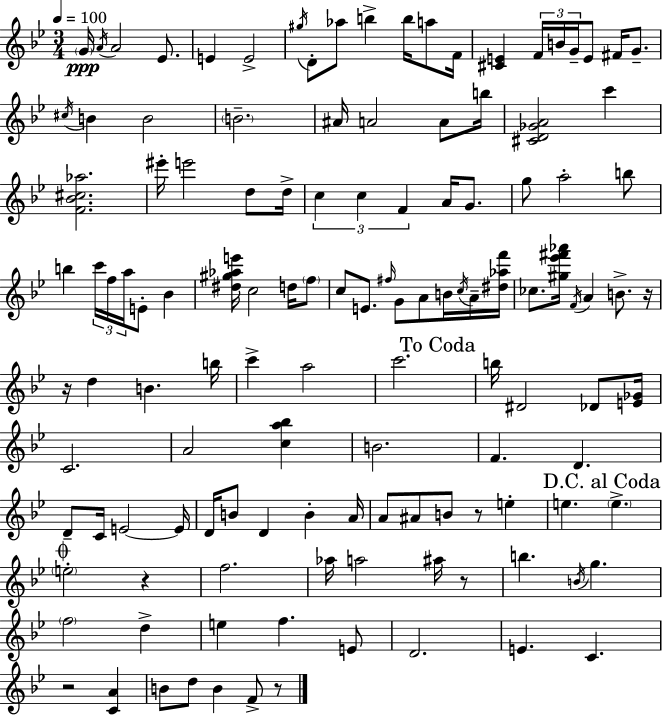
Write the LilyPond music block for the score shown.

{
  \clef treble
  \numericTimeSignature
  \time 3/4
  \key g \minor
  \tempo 4 = 100
  \parenthesize g'16\ppp \acciaccatura { a'16 } a'2 ees'8. | e'4 e'2-> | \acciaccatura { gis''16 } d'8-. aes''8 b''4-> b''16 a''8 f'16 | <cis' e'>4 \tuplet 3/2 { f'16 b'16 g'16-- } e'8 fis'16 g'8.-- | \break \acciaccatura { cis''16 } b'4 b'2 | \parenthesize b'2.-- | ais'16 a'2 a'8 b''16 | <cis' d' ges' a'>2 c'''4 | \break <f' bes' cis'' aes''>2. | eis'''16-. e'''2 d''8 d''16-> | \tuplet 3/2 { c''4 c''4 f'4 } a'16 g'8. | g''8 a''2-. b''8 | \break b''4 \tuplet 3/2 { c'''16 f''16 a''16 } e'8-. bes'4 | <dis'' gis'' aes'' e'''>16 c''2 d''16 \parenthesize f''8 | c''8 e'8. \grace { fis''16 } g'8 a'8 b'16 \acciaccatura { c''16 } a'16-- <dis'' aes'' f'''>16 | ces''8. <gis'' ees''' fis''' aes'''>16 \acciaccatura { f'16 } a'4 b'8.-> r16 | \break r16 d''4 b'4. b''16 | c'''4-> a''2 | c'''2. | \once \override Score.RehearsalMark.break-visibility = #begin-of-line-invisible \once \override Score.RehearsalMark.self-alignment-X = #RIGHT \mark "To Coda" b''16 dis'2 des'8 <e' ges'>16 | \break c'2. | a'2 <c'' a'' bes''>4 | b'2. | f'4. d'4. | \break d'8-- c'16 e'2~ e'16 | d'16 b'8 d'4 b'4-. a'16 | a'8 ais'8 b'8 r8 e''4-. | e''4. \parenthesize e''4.-> | \break \once \override Score.RehearsalMark.break-visibility = #begin-of-line-invisible \once \override Score.RehearsalMark.self-alignment-X = #RIGHT \mark "D.C. al Coda" <>^\markup { \musicglyph "scripts.coda" } \parenthesize e''2-. r4 | f''2. | aes''16 a''2 ais''16 r8 | b''4. \acciaccatura { b'16 } g''4. | \break \parenthesize f''2 d''4-> | e''4 f''4. e'8 | d'2. | e'4. c'4. | \break r2 <c' a'>4 | b'8 d''8 b'4 f'8-> r8 | \bar "|."
}